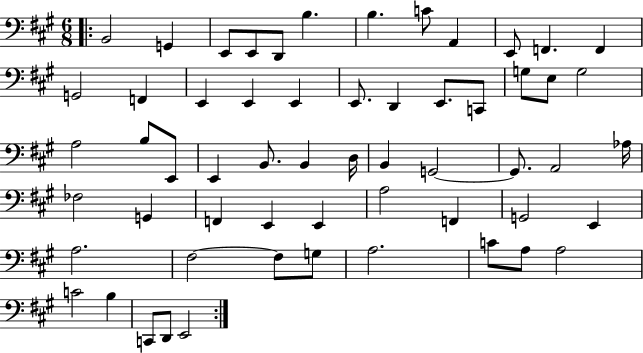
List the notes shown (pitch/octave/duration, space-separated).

B2/h G2/q E2/e E2/e D2/e B3/q. B3/q. C4/e A2/q E2/e F2/q. F2/q G2/h F2/q E2/q E2/q E2/q E2/e. D2/q E2/e. C2/e G3/e E3/e G3/h A3/h B3/e E2/e E2/q B2/e. B2/q D3/s B2/q G2/h G2/e. A2/h Ab3/s Fb3/h G2/q F2/q E2/q E2/q A3/h F2/q G2/h E2/q A3/h. F#3/h F#3/e G3/e A3/h. C4/e A3/e A3/h C4/h B3/q C2/e D2/e E2/h